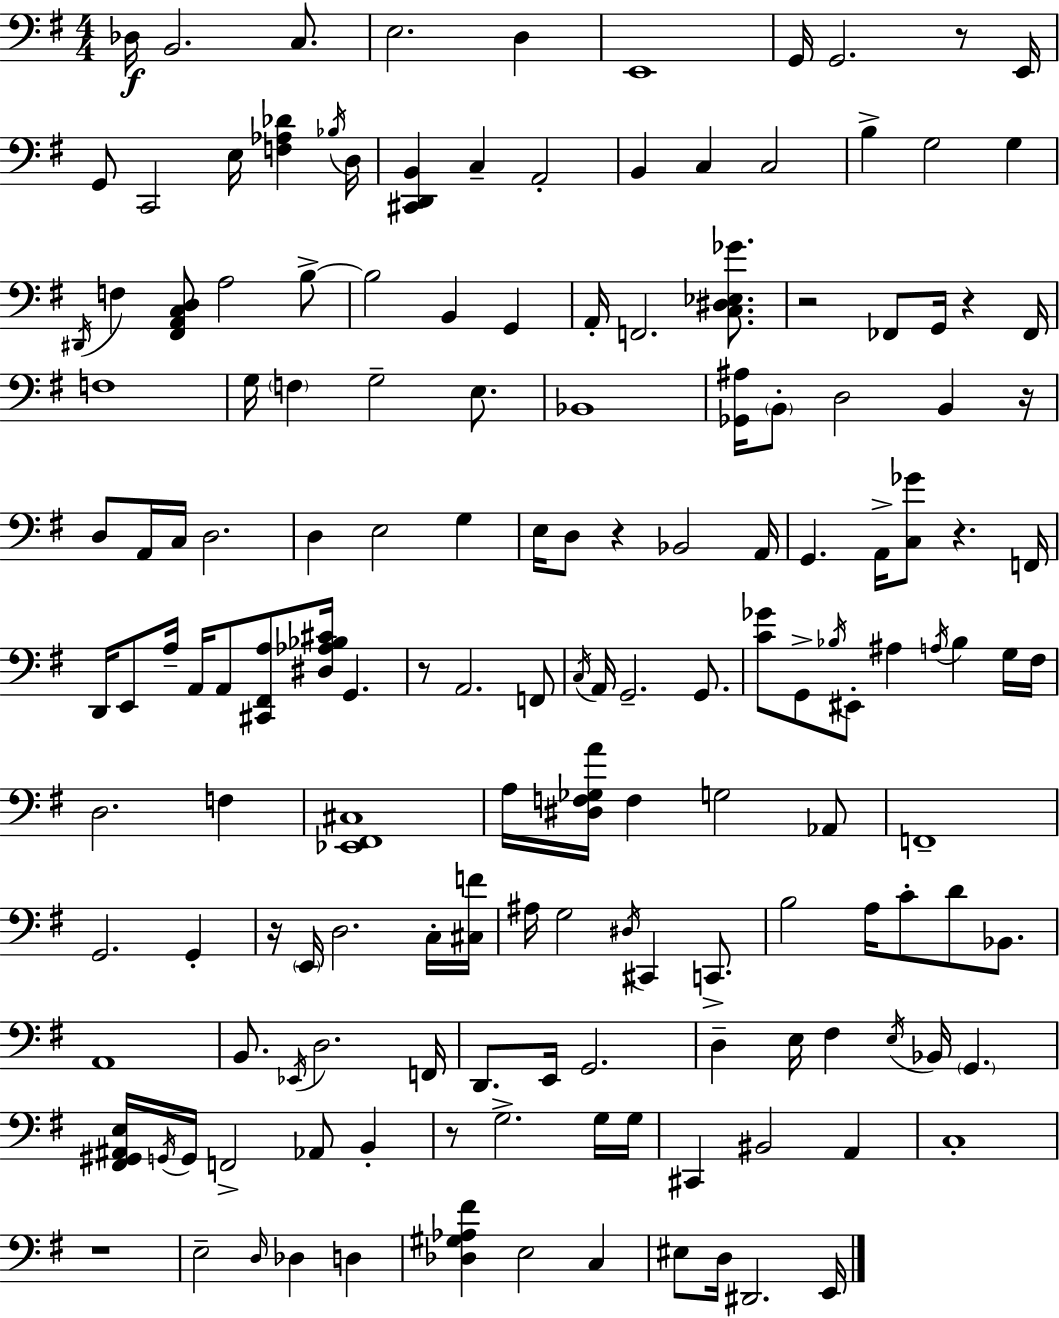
Db3/s B2/h. C3/e. E3/h. D3/q E2/w G2/s G2/h. R/e E2/s G2/e C2/h E3/s [F3,Ab3,Db4]/q {Bb3/s} D3/s [C#2,D2,B2]/q C3/q A2/h B2/q C3/q C3/h B3/q G3/h G3/q {D#2/s} F3/q [F#2,A2,C3,D3]/e A3/h B3/e B3/h B2/q G2/q A2/s F2/h. [C3,D#3,Eb3,Gb4]/e. R/h Fb2/e G2/s R/q Fb2/s F3/w G3/s F3/q G3/h E3/e. Bb2/w [Gb2,A#3]/s B2/e D3/h B2/q R/s D3/e A2/s C3/s D3/h. D3/q E3/h G3/q E3/s D3/e R/q Bb2/h A2/s G2/q. A2/s [C3,Gb4]/e R/q. F2/s D2/s E2/e A3/s A2/s A2/e [C#2,F#2,A3]/e [D#3,Ab3,Bb3,C#4]/s G2/q. R/e A2/h. F2/e {C3/s} A2/s G2/h. G2/e. [C4,Gb4]/e G2/e {Bb3/s} E#2/e A#3/q {A3/s} Bb3/q G3/s F#3/s D3/h. F3/q [Eb2,F#2,C#3]/w A3/s [D#3,F3,Gb3,A4]/s F3/q G3/h Ab2/e F2/w G2/h. G2/q R/s E2/s D3/h. C3/s [C#3,F4]/s A#3/s G3/h {D#3/s} C#2/q C2/e. B3/h A3/s C4/e D4/e Bb2/e. A2/w B2/e. {Eb2/s} D3/h. F2/s D2/e. E2/s G2/h. D3/q E3/s F#3/q {E3/s} Bb2/s G2/q. [F#2,G#2,A#2,E3]/s {G2/s} G2/s F2/h Ab2/e B2/q R/e G3/h. G3/s G3/s C#2/q B#2/h A2/q C3/w R/w E3/h {D3/s} Db3/q D3/q [Db3,G#3,Ab3,F#4]/q E3/h C3/q E#3/e D3/s D#2/h. E2/s